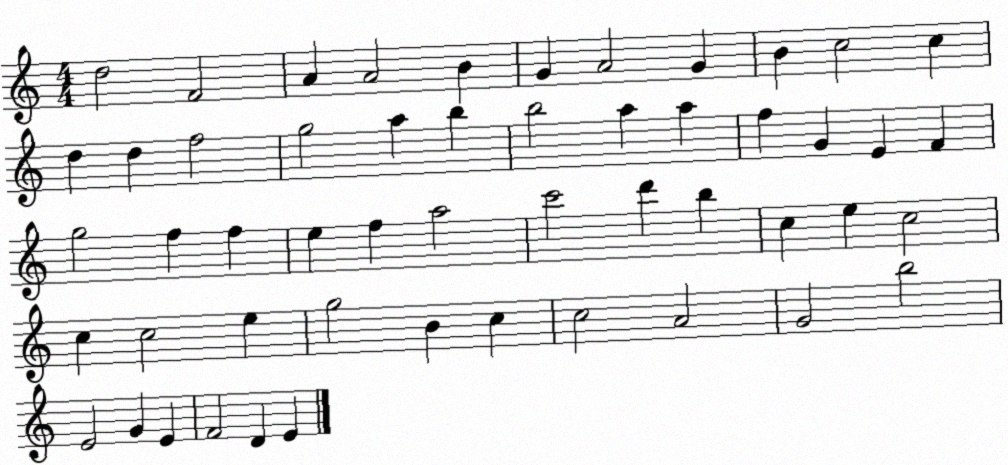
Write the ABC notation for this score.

X:1
T:
M:4/4
L:1/8
K:C
d4 F4 | A2 A4 B2 | G2 A4 G2 | B2 c4 c2 |
d2 d2 f4 | g4 a2 b2 | b4 a2 a2 | f2 G2 E2 F2 |
g4 f2 f2 | e2 f2 a4 | c'4 d'2 b2 | c2 e2 c4 |
c2 c4 e2 | g4 B2 c2 | c4 A4 | G4 b4 |
E4 G2 E2 | F4 D2 E2 |]